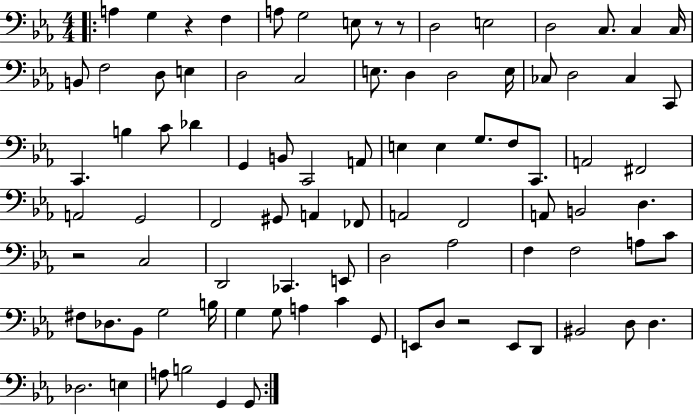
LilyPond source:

{
  \clef bass
  \numericTimeSignature
  \time 4/4
  \key ees \major
  \repeat volta 2 { \bar ".|:" a4 g4 r4 f4 | a8 g2 e8 r8 r8 | d2 e2 | d2 c8. c4 c16 | \break b,8 f2 d8 e4 | d2 c2 | e8. d4 d2 e16 | ces8 d2 ces4 c,8 | \break c,4. b4 c'8 des'4 | g,4 b,8 c,2 a,8 | e4 e4 g8. f8 c,8. | a,2 fis,2 | \break a,2 g,2 | f,2 gis,8 a,4 fes,8 | a,2 f,2 | a,8 b,2 d4. | \break r2 c2 | d,2 ces,4. e,8 | d2 aes2 | f4 f2 a8 c'8 | \break fis8 des8. bes,8 g2 b16 | g4 g8 a4 c'4 g,8 | e,8 d8 r2 e,8 d,8 | bis,2 d8 d4. | \break des2. e4 | a8 b2 g,4 g,8 | }
}